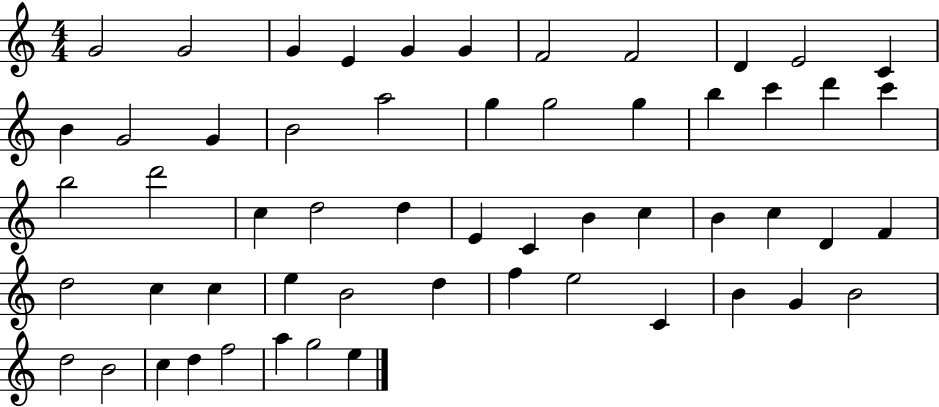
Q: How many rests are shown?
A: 0